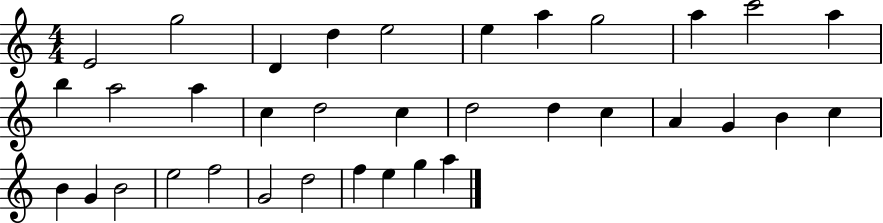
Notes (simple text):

E4/h G5/h D4/q D5/q E5/h E5/q A5/q G5/h A5/q C6/h A5/q B5/q A5/h A5/q C5/q D5/h C5/q D5/h D5/q C5/q A4/q G4/q B4/q C5/q B4/q G4/q B4/h E5/h F5/h G4/h D5/h F5/q E5/q G5/q A5/q